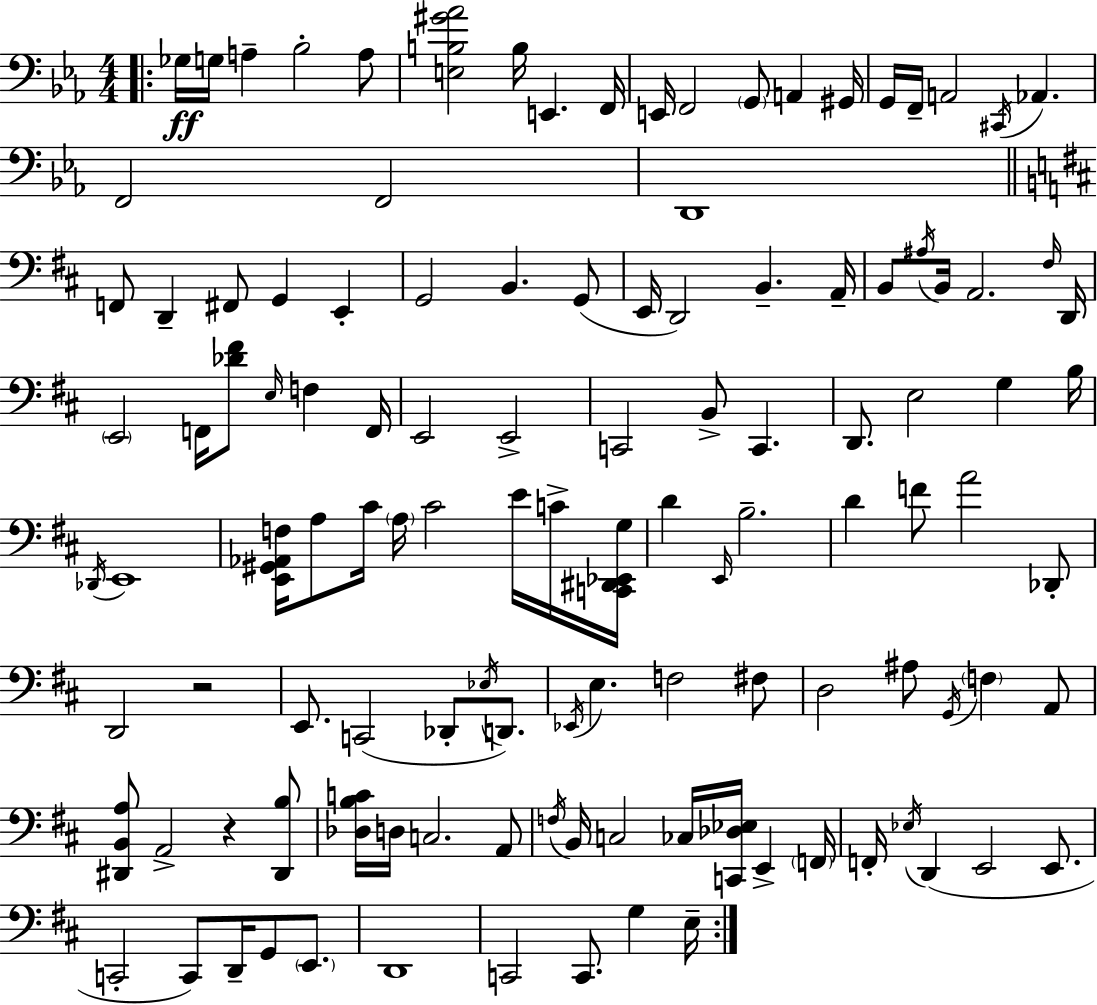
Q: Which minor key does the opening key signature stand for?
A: C minor